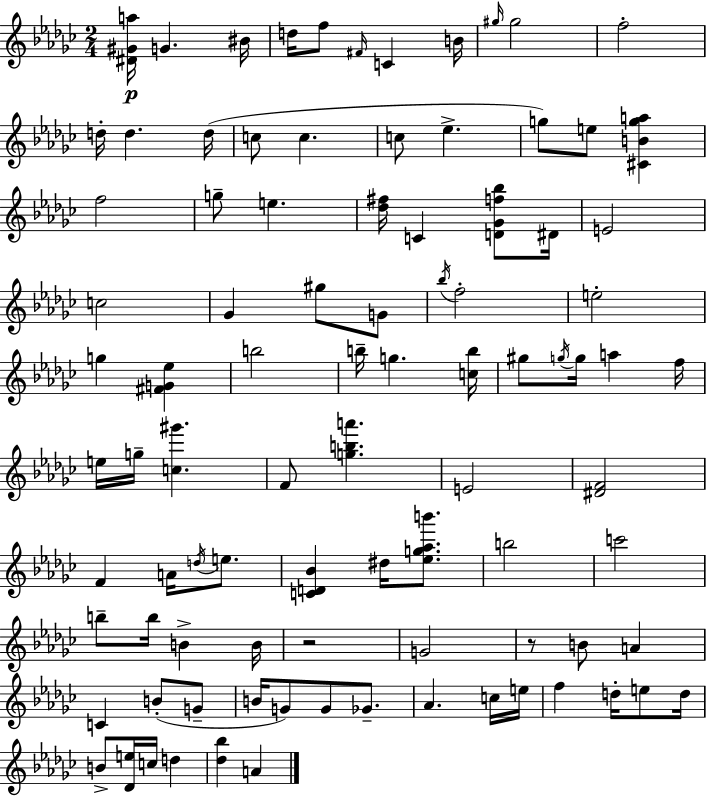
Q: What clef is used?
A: treble